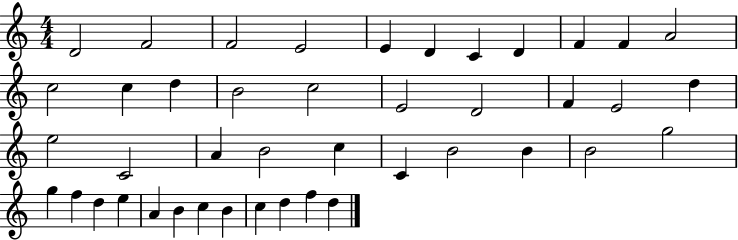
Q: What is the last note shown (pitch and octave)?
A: D5